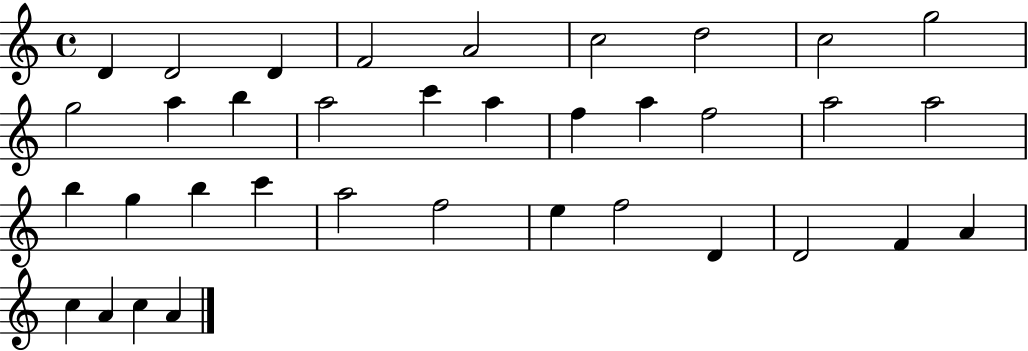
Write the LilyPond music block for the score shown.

{
  \clef treble
  \time 4/4
  \defaultTimeSignature
  \key c \major
  d'4 d'2 d'4 | f'2 a'2 | c''2 d''2 | c''2 g''2 | \break g''2 a''4 b''4 | a''2 c'''4 a''4 | f''4 a''4 f''2 | a''2 a''2 | \break b''4 g''4 b''4 c'''4 | a''2 f''2 | e''4 f''2 d'4 | d'2 f'4 a'4 | \break c''4 a'4 c''4 a'4 | \bar "|."
}